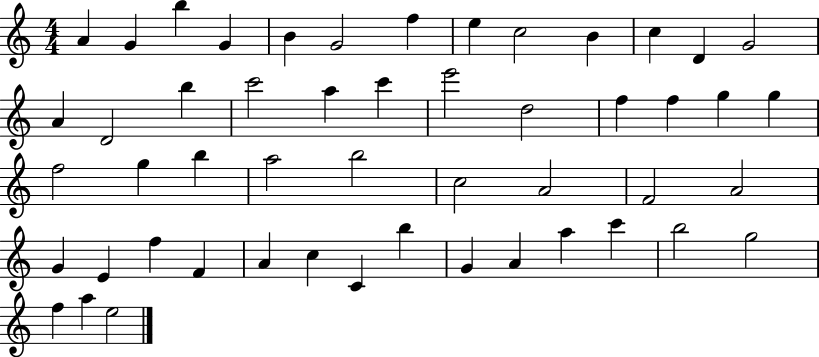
X:1
T:
M:4/4
L:1/8
K:C
A2 G2 b2 G2 | B2 G4 f2 | e2 c4 B2 | c2 D2 G4 |
A2 D4 b2 | c'4 a2 c'2 | e'4 d4 | f2 f2 g2 g2 |
f4 g2 b2 | a4 b4 | c4 A4 | F4 A4 |
G2 E2 f2 F2 | A2 c2 C2 b2 | G2 A2 a2 c'2 | b4 g4 |
f2 a2 e4 |]